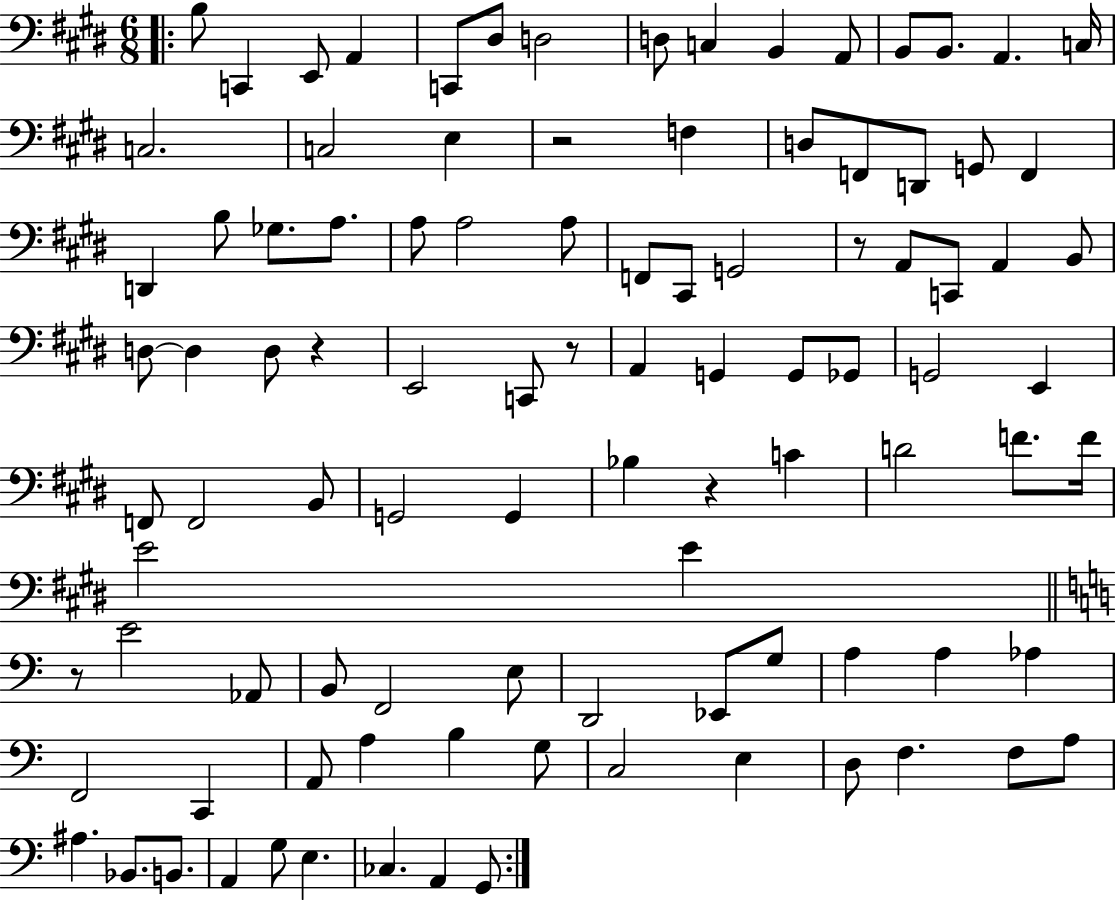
X:1
T:
M:6/8
L:1/8
K:E clef=bass
|: B, =C,,2 E,, A,,2 | =C,, D, =D,4 | =D, =C,2 B,,2 A,, | B,, B,,3/2 A,,3 =C,/2 |
=C,6 | =C,4 E,2 | z4 =F,2 | =D, =F,, =D,, =G,, =F,,2 |
=D,,2 B, _G,3/2 A,3/2 | A, A,4 A, | =F,, C,, =G,,4 | z A,, =C,, A,,2 B,, |
=D,- =D,2 =D, z2 | E,,4 =C,, z | A,,2 =G,,2 =G,, _G,, | =G,,4 E,,2 |
=F,, =F,,4 B,, | =G,,4 =G,,2 | _B,2 z2 =C2 | =D4 =F3/2 =F/2 |
E4 E2 ||
K:C clef=bass
z E4 _A,, | B,, F,,4 E, | D,,4 _E,, G, | A,2 A,2 _A,2 |
F,,4 C,,2 | A,, A,2 B,2 G, | C,4 E,2 | D, F,3 F, A, |
^A,3 _B,,3/2 =B,,3/2 | A,,2 G, E,3 | _C,3 A,,2 G,, :|